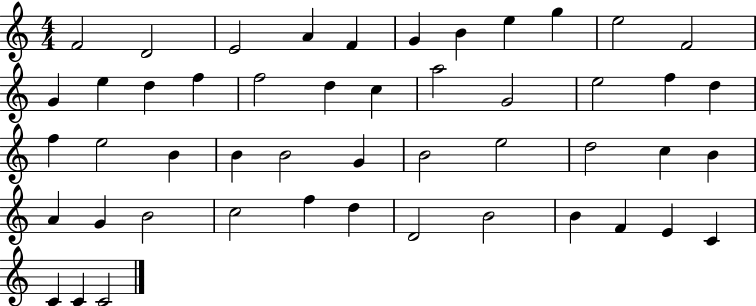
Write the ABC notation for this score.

X:1
T:
M:4/4
L:1/8
K:C
F4 D4 | E4 A2 F2 | G2 B2 e2 g2 | e4 F4 |
G2 e2 d2 f2 | f4 d2 c2 | a4 G4 | e4 f2 d2 |
f2 e4 B2 | B2 B4 G2 | B4 e4 | d4 c2 B2 |
A2 G2 B4 | c4 f2 d2 | D4 B4 | B2 F2 E2 C2 |
C2 C2 C4 |]